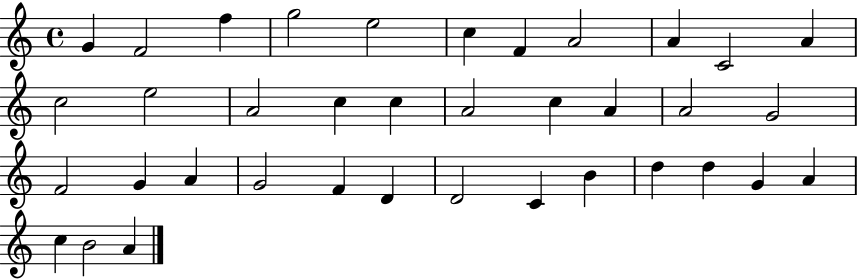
X:1
T:
M:C
L:1/8
K:C
G2 F4 f2 | g4 e4 | c2 F2 A4 | A2 C4 A2 |
c4 e4 | A4 c2 c2 | A4 c2 A2 | A4 G4 |
F4 G2 A2 | G4 F2 D2 | D4 C2 B2 | d2 d2 G2 A2 |
c2 B4 A2 |]